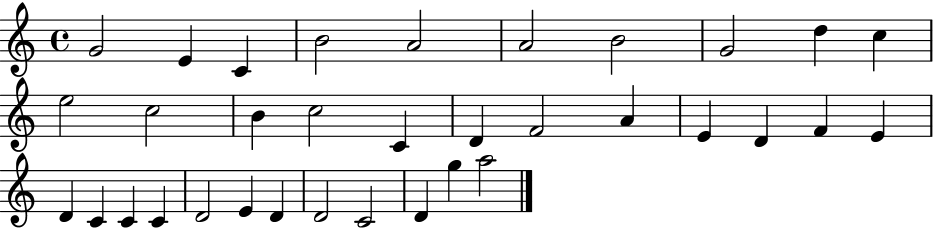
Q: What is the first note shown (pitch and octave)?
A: G4